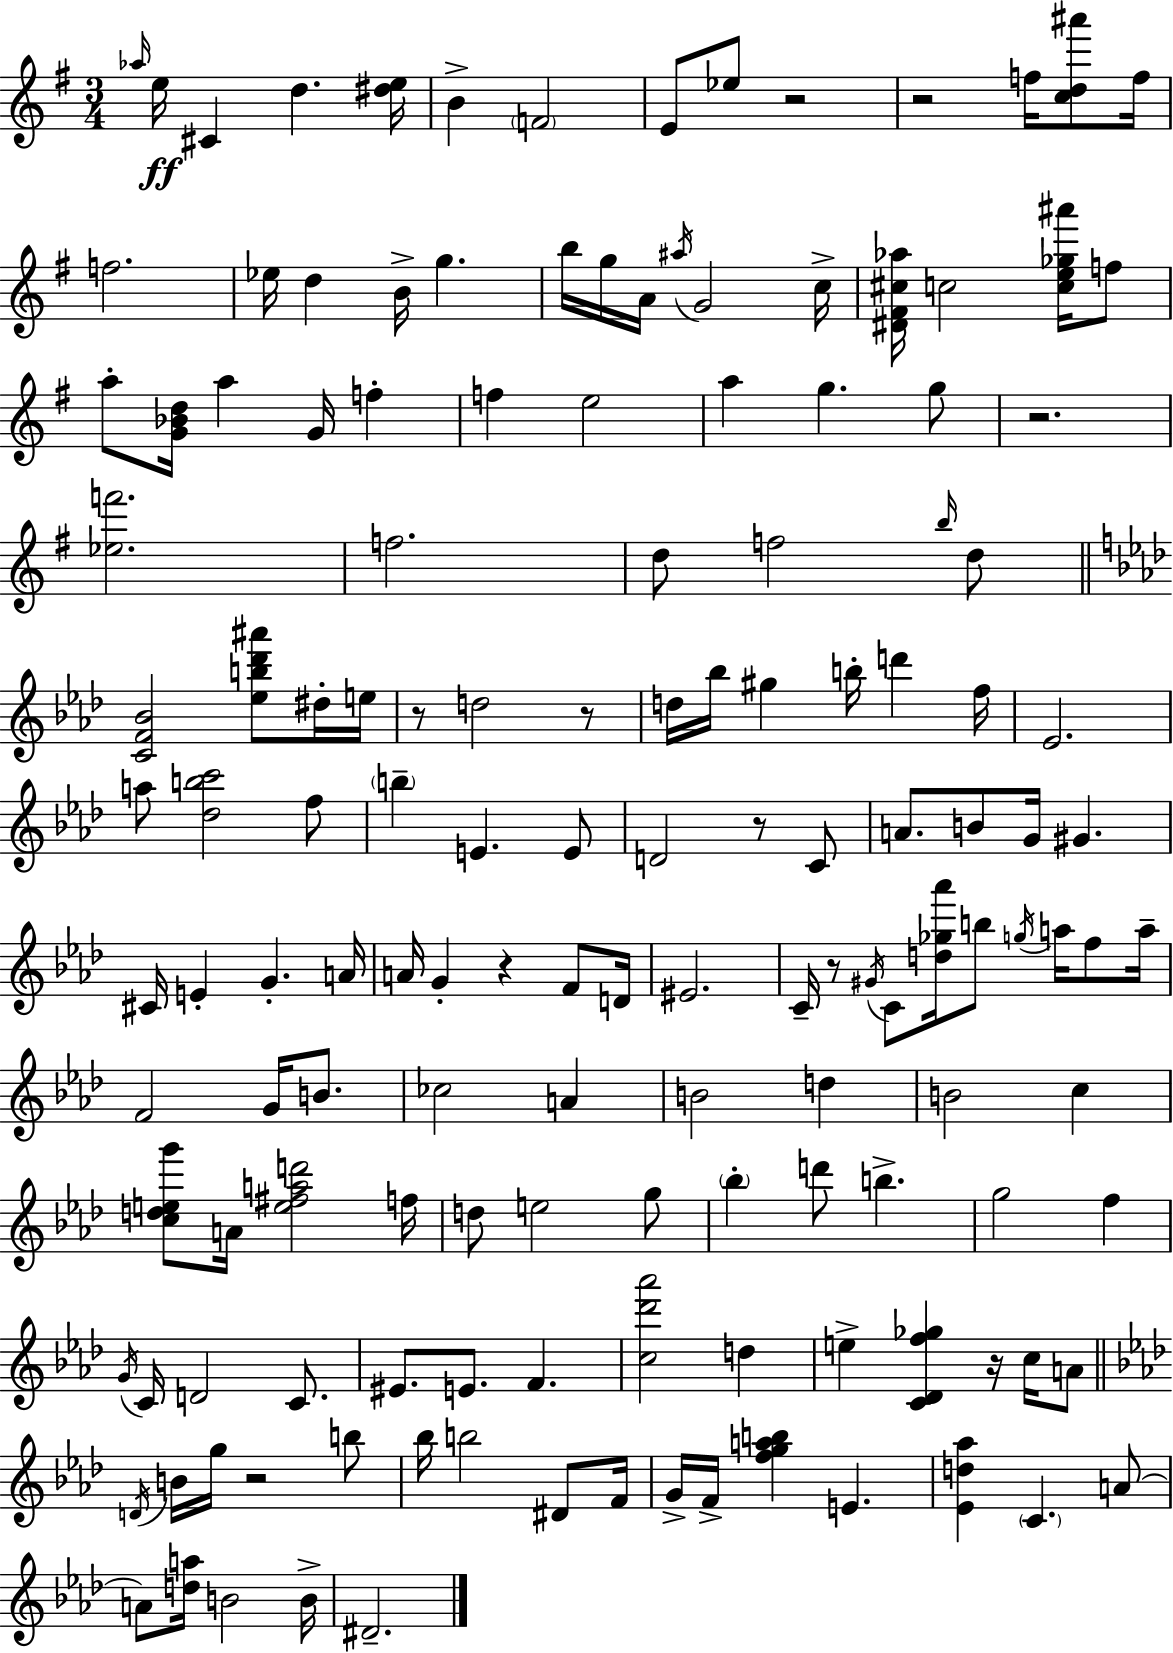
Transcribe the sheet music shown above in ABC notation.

X:1
T:
M:3/4
L:1/8
K:G
{_a/2} !ff!e/2 ^C2 d3 [^de]/2 | !accent!B2 =F4 | E _e z4 | z4 =f/2 [cd^a'] =f/2 |
=f6 | _e/2 d2 !accent!B/2 g3 | b/2 g/2 A/2 {/^a/2} G4 !accent!c/2 | [^DF^c_a]/2 =c4 [=ce_g^a']/2 =f |
.a [G_Bd]/2 a2 G/2 .=f2 | =f2 e4 | a2 g3 g | z6 |
[_e=f']6 | =f6 | d =f4 {b/2} d ||
K:Fm
[CFB]4 [e=bd'^a'] .^d/2 =e/2 | z =d4 z | =d/2 b/2 ^g2 .=b/2 =d'2 f/2 | E6 |
=a [d=bc']4 f | !tenuto!=b2 =E3 =E | =D4 z C | =A3/2 =B G/2 ^G3 |
^C/2 .=E2 .G3 =A/2 | =A/2 .G2 z2 F =D/2 | ^E6 | !tenuto!C/2 z {/^G/2} C [=d_ga']/2 =b {/=g/2} =a/2 f !tenuto!=a/2 |
F4 G/2 =B3/2 | _c4 =A2 | =B4 =d2 | =B4 c2 |
[c=d=eg'] =A/2 [=e^f=a=d']4 =f/2 | =d =e4 g | .b2 =d' !accent!=b3 | g4 f2 |
{/G/2} C/2 =D4 C3/2 | ^E3/2 =E3/2 F3 | [cd'a']4 =d2 | !accent!=e2 [CDf_g]2 z/2 c/2 =A ||
K:Fm
{/=D/2} =B/2 g/2 z4 =b | b/2 =b4 ^D F/2 | !accent!G/2 !accent!F/2 [fg=a=b]2 =E3 | [E=da]2 C3 =A- |
=A [=d=a]/2 =B4 !accent!=B/2 | !tenuto!^D6 |]